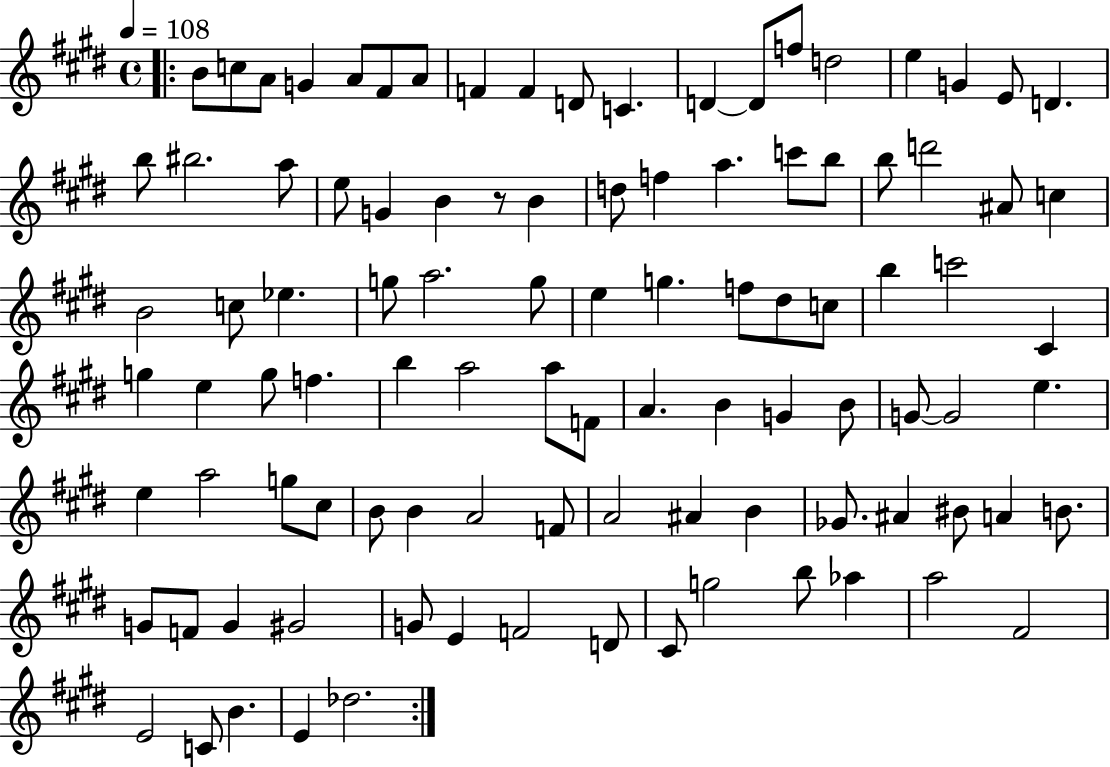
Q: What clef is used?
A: treble